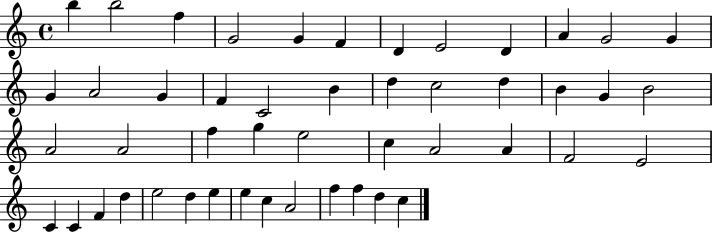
X:1
T:
M:C
L:1/8
K:C
b2 b4 f2 | G4 G2 F2 | D2 E4 D2 | A2 G4 G2 |
G2 A4 G2 | F2 C4 B2 | d2 c4 d2 | B2 G2 B4 |
A4 A4 | f2 g2 e4 | c2 A4 A2 | F4 E4 |
C2 C2 F2 d2 | e4 d2 e2 | e2 c2 A4 | f2 f2 d2 c2 |]